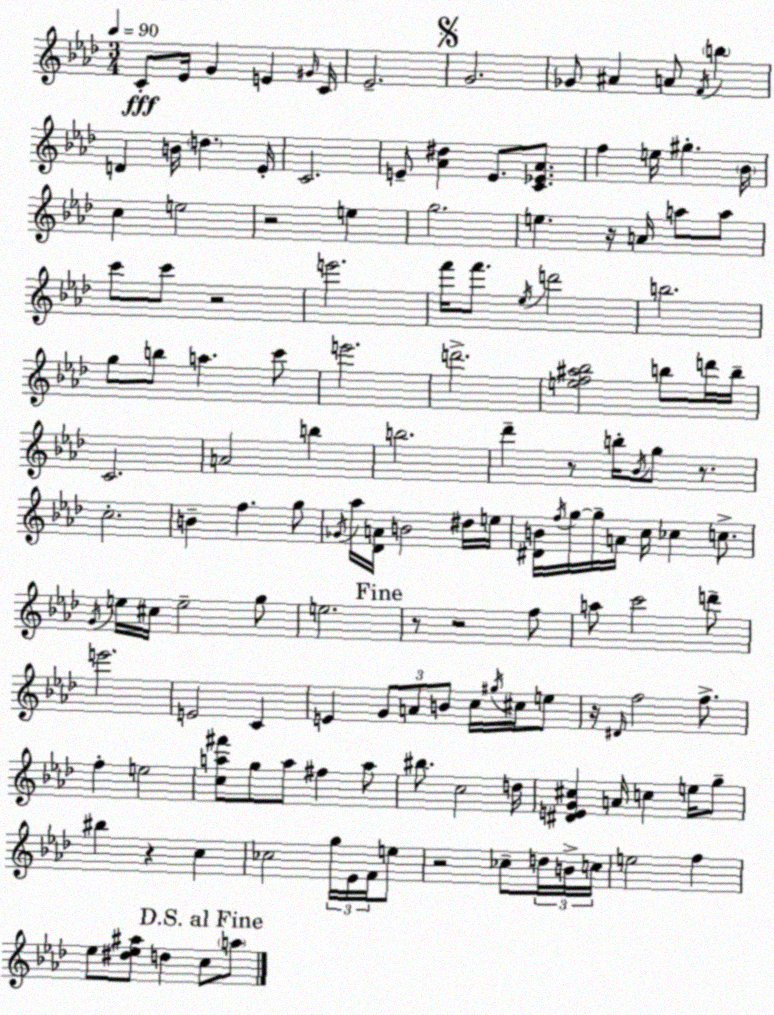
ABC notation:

X:1
T:
M:3/4
L:1/8
Q:1/4=90
K:Fm
!fff!.C E/2 G2 =E2 {^G/2} C/2 | !tenuto!E6 !segno!| G6 | _G ^A2 =A {/F/2} =b2 |
=D2 =B/2 =d3 .E/2 | C6 | !tenuto!=E [A^d]2 =E3/2 [C_EA]3/2 | f2 =e/2 .^g3 B/2 |
c2 =e4 | z4 =e2 | g6 | =e3 z/2 =A/2 =a =a |
c' c' z4 | =e'6 | f'/2 f'3/2 {/e/2} =d'4 | =b6 |
g =b =a3 c' | =e'6 | !accent!=d'6 | [=ef^ab]4 =b =d'/2 !tenuto!=b/2 |
C6 | =A4 =b2 | =b6 | !tenuto!d'2 z .=b/2 {/_B/2} g z3/2 |
.c6 | !tenuto!=B2 f3 g | {/_G/2} a/2 [D=A]/2 =B4 ^d/2 =e/2 | [^D=B]/2 {/f/2} g/2- !tenuto!g/2 =A/2 c/2 _c2 !accent!=c3/2 |
{/G/2} =e/2 ^c/2 !tenuto!=e4 g | =e6 "^Fine"| z z4 f | =a c'4 !tenuto!=d' |
=e'6 | =E4 C2 | =E2 (3G =A =B c/2 {/^g/2} ^c/2 =e | z/2 {^D/2} f4 !accent!f3/2 |
.f2 =e4 | [c=a^f'] g =a ^f2 =a | ^b3/2 c4 =d/2 | [^D=EG^c]2 =A/2 =c2 =e/2 !tenuto!g |
^b2 z2 c2 | _c4 (3g/2 E/2 F/2 =e | z4 !tenuto!_c (3=d/2 !accent!=B/2 =c/2 | =e4 f2 |
e [^de^a] =d2 c =a "^D.S. al Fine"|]